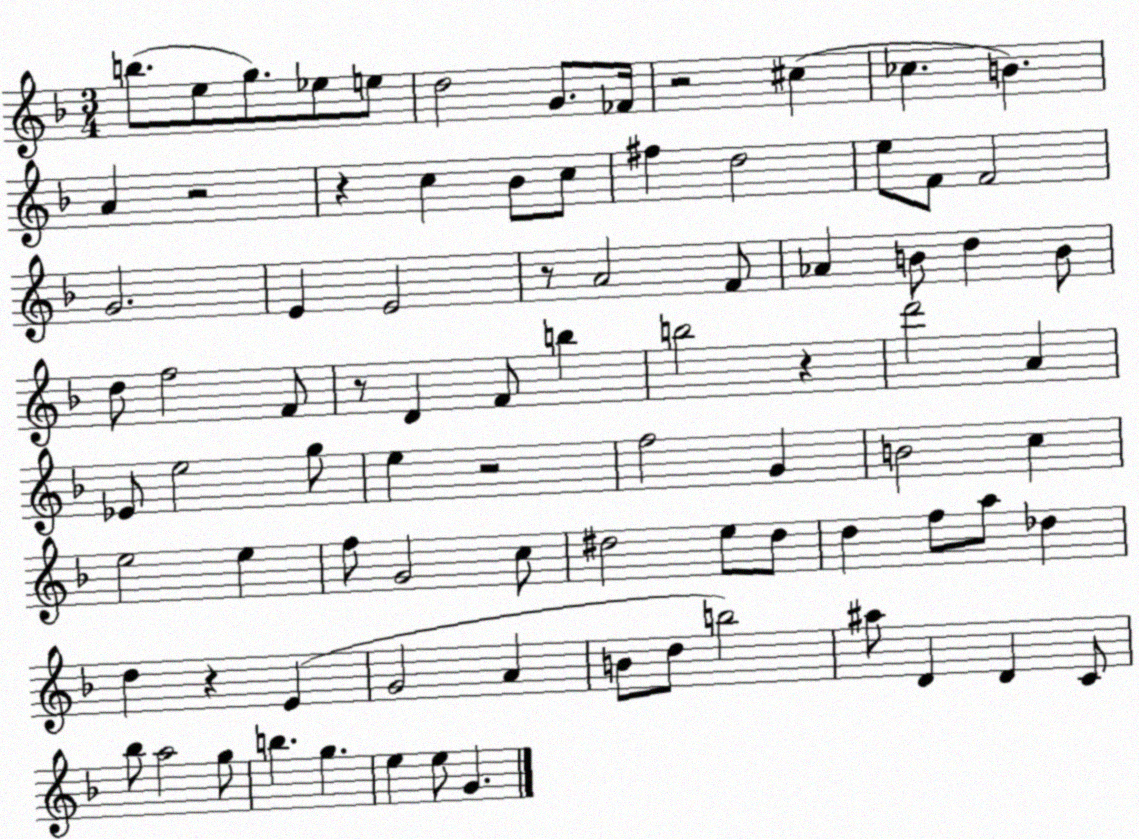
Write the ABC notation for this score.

X:1
T:
M:3/4
L:1/8
K:F
(=b3/2 e g3/2) _e =e | d4 G3/2 _F/2 | z4 (^c2 | _c3 =B3) |
A2 z4 | z2 c2 B c | ^f2 d4 | e F F4 |
G6 | E2 E4 | z A4 F | _A2 =B d2 =B |
d f4 F | z D2 F =b2 | =b4 z2 | d'4 A2 |
_E =e4 g | e2 z4 | f4 G2 | =B4 c2 |
e4 e2 | f G4 c | ^d4 e ^d | d2 f a _d2 |
d2 z2 (E2 | G4 A2 | =B d =b4) | ^a D2 D2 C |
b a4 g | =b3 g3 | e2 e G3 |]